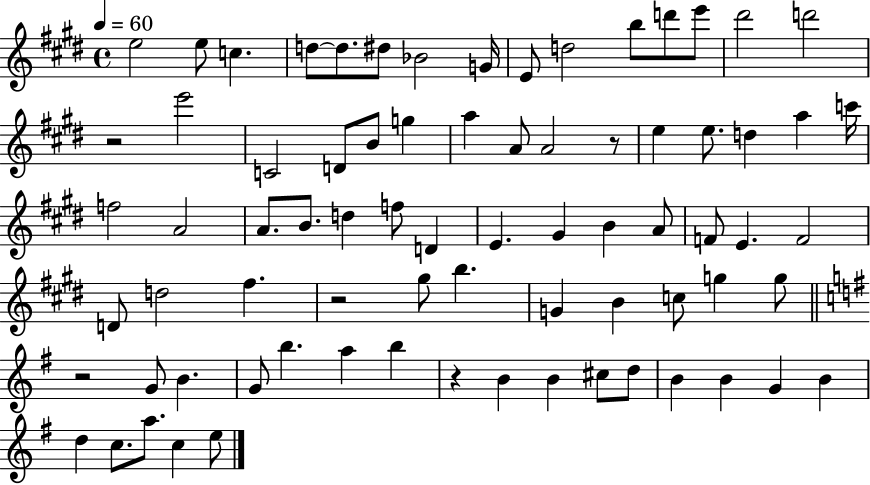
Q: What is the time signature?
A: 4/4